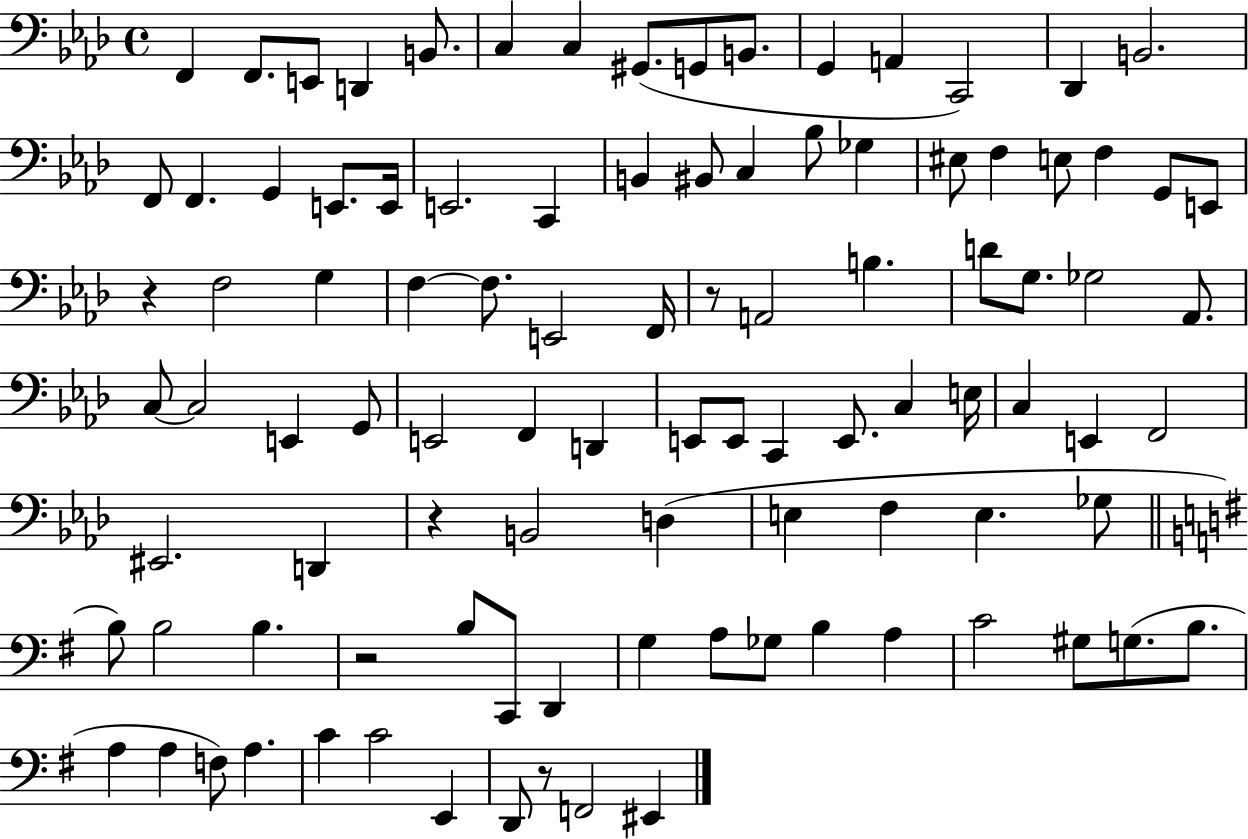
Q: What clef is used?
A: bass